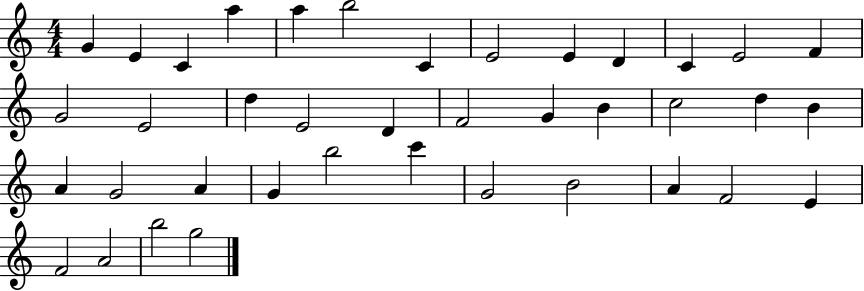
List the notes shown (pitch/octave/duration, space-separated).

G4/q E4/q C4/q A5/q A5/q B5/h C4/q E4/h E4/q D4/q C4/q E4/h F4/q G4/h E4/h D5/q E4/h D4/q F4/h G4/q B4/q C5/h D5/q B4/q A4/q G4/h A4/q G4/q B5/h C6/q G4/h B4/h A4/q F4/h E4/q F4/h A4/h B5/h G5/h